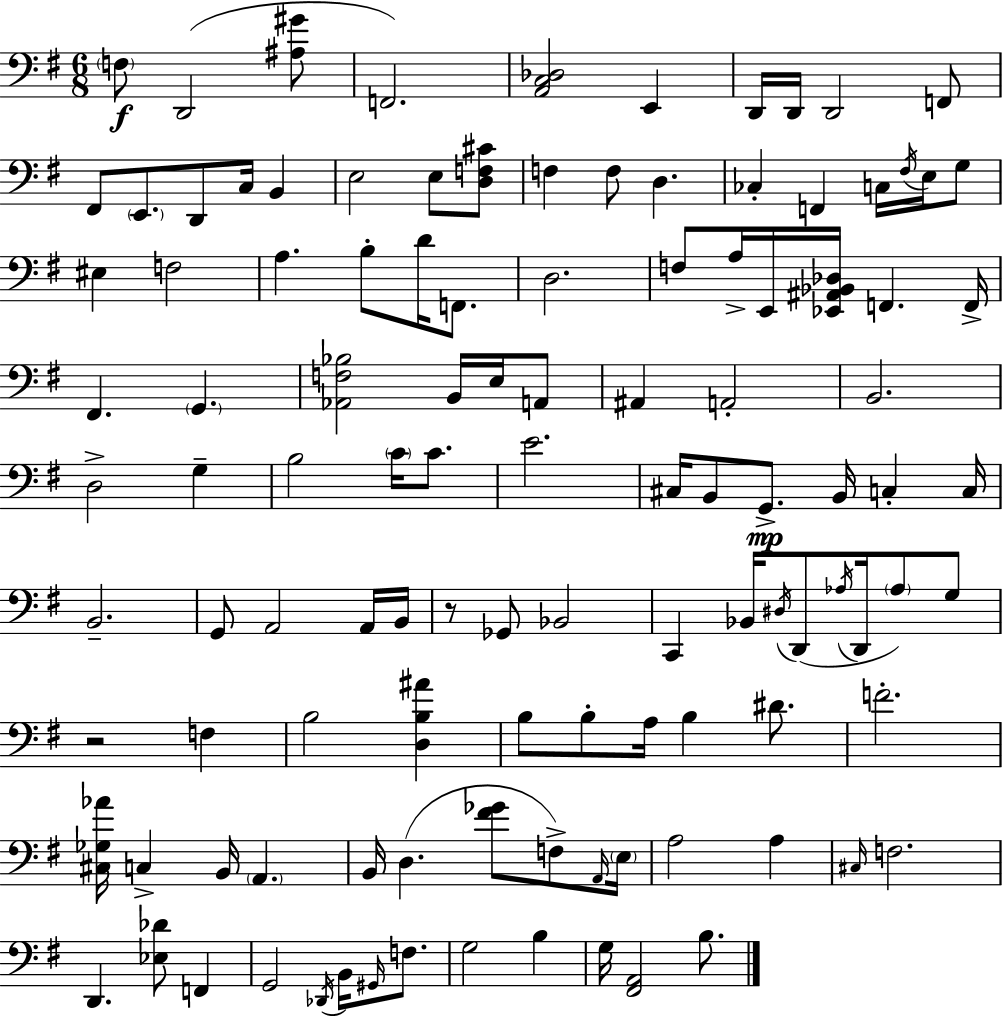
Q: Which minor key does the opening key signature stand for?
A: E minor